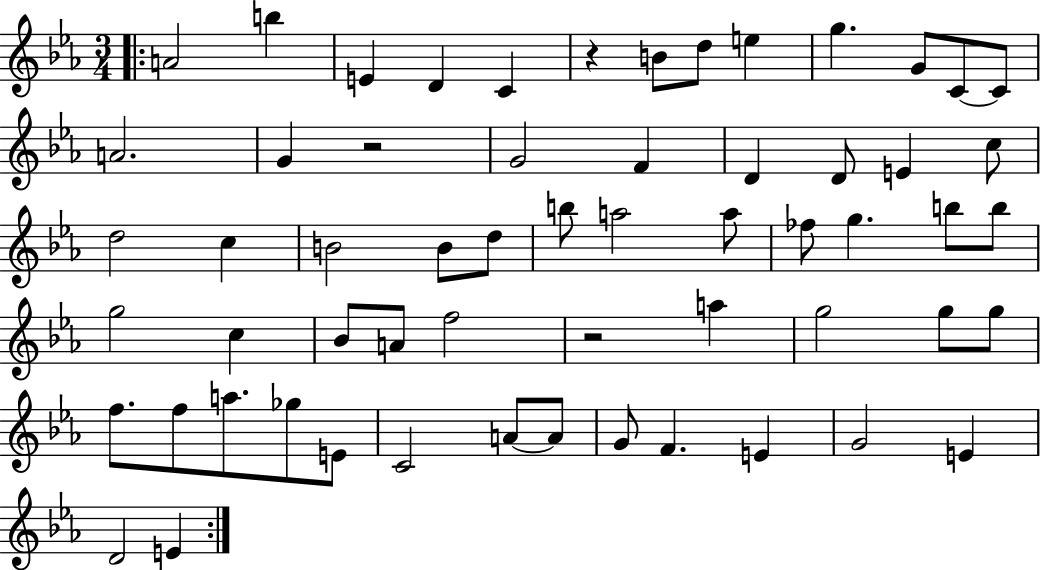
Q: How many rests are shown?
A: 3